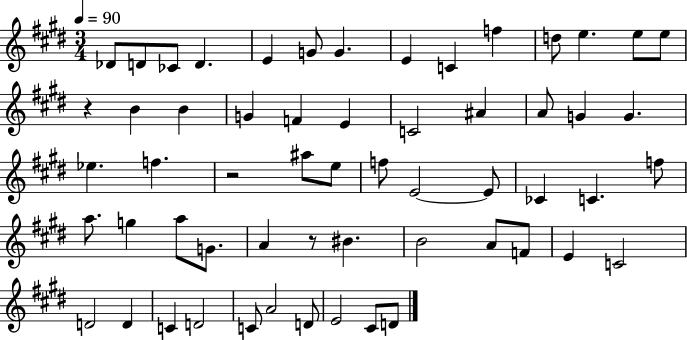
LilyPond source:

{
  \clef treble
  \numericTimeSignature
  \time 3/4
  \key e \major
  \tempo 4 = 90
  des'8 d'8 ces'8 d'4. | e'4 g'8 g'4. | e'4 c'4 f''4 | d''8 e''4. e''8 e''8 | \break r4 b'4 b'4 | g'4 f'4 e'4 | c'2 ais'4 | a'8 g'4 g'4. | \break ees''4. f''4. | r2 ais''8 e''8 | f''8 e'2~ e'8 | ces'4 c'4. f''8 | \break a''8. g''4 a''8 g'8. | a'4 r8 bis'4. | b'2 a'8 f'8 | e'4 c'2 | \break d'2 d'4 | c'4 d'2 | c'8 a'2 d'8 | e'2 cis'8 d'8 | \break \bar "|."
}